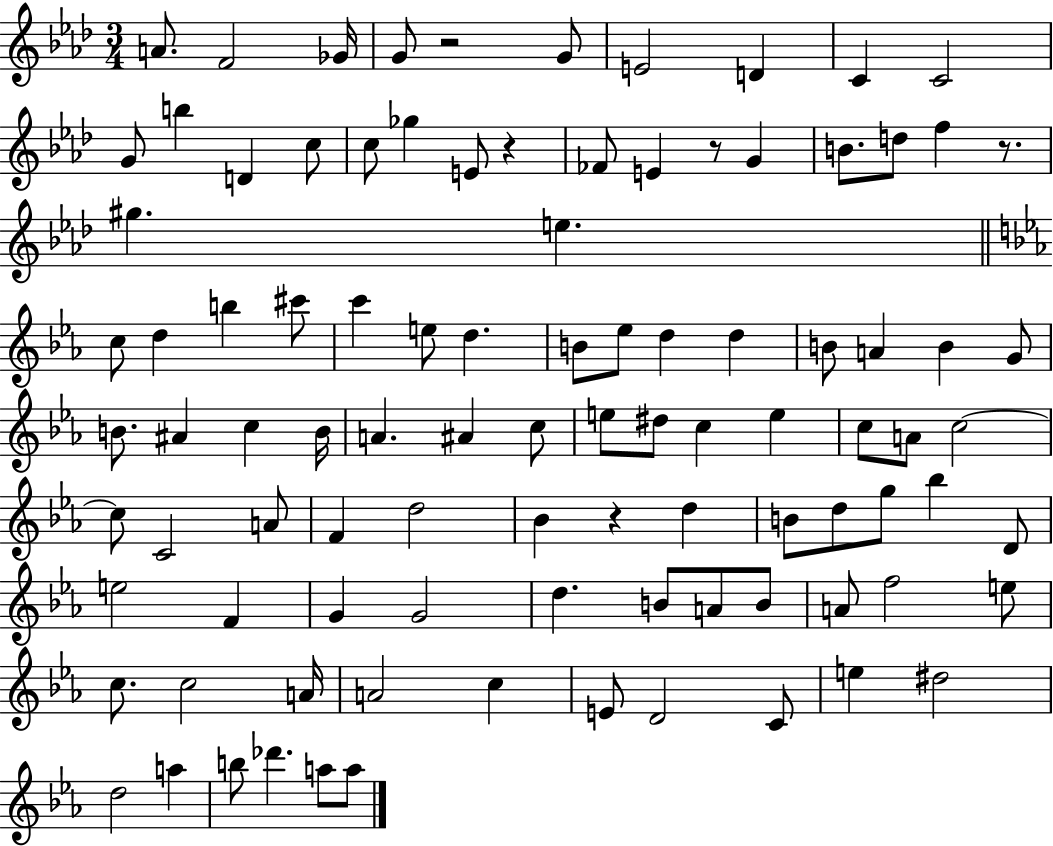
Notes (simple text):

A4/e. F4/h Gb4/s G4/e R/h G4/e E4/h D4/q C4/q C4/h G4/e B5/q D4/q C5/e C5/e Gb5/q E4/e R/q Fb4/e E4/q R/e G4/q B4/e. D5/e F5/q R/e. G#5/q. E5/q. C5/e D5/q B5/q C#6/e C6/q E5/e D5/q. B4/e Eb5/e D5/q D5/q B4/e A4/q B4/q G4/e B4/e. A#4/q C5/q B4/s A4/q. A#4/q C5/e E5/e D#5/e C5/q E5/q C5/e A4/e C5/h C5/e C4/h A4/e F4/q D5/h Bb4/q R/q D5/q B4/e D5/e G5/e Bb5/q D4/e E5/h F4/q G4/q G4/h D5/q. B4/e A4/e B4/e A4/e F5/h E5/e C5/e. C5/h A4/s A4/h C5/q E4/e D4/h C4/e E5/q D#5/h D5/h A5/q B5/e Db6/q. A5/e A5/e